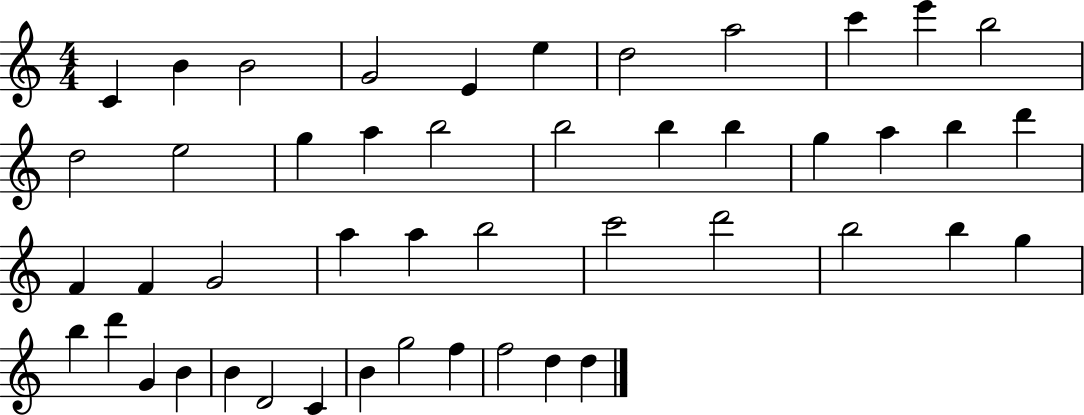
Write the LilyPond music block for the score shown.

{
  \clef treble
  \numericTimeSignature
  \time 4/4
  \key c \major
  c'4 b'4 b'2 | g'2 e'4 e''4 | d''2 a''2 | c'''4 e'''4 b''2 | \break d''2 e''2 | g''4 a''4 b''2 | b''2 b''4 b''4 | g''4 a''4 b''4 d'''4 | \break f'4 f'4 g'2 | a''4 a''4 b''2 | c'''2 d'''2 | b''2 b''4 g''4 | \break b''4 d'''4 g'4 b'4 | b'4 d'2 c'4 | b'4 g''2 f''4 | f''2 d''4 d''4 | \break \bar "|."
}